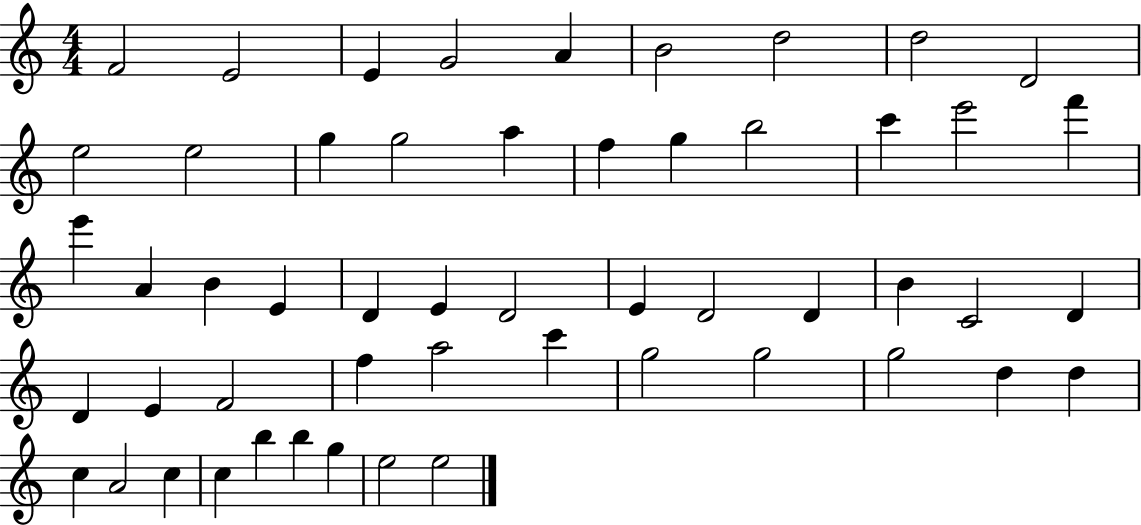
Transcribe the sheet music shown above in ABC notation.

X:1
T:
M:4/4
L:1/8
K:C
F4 E4 | E2 G4 A2 | B4 d4 | d4 D4 |
e4 e4 | g2 g4 a2 | f2 g2 b4 | c'2 e'4 f'2 |
e'2 A2 B2 E2 | D2 E2 D4 | E2 D4 D2 | B2 C4 D2 |
D2 E2 F4 | f2 a4 c'2 | g4 g4 | g4 d2 d2 |
c2 A4 c2 | c2 b2 b2 g2 | e4 e4 |]